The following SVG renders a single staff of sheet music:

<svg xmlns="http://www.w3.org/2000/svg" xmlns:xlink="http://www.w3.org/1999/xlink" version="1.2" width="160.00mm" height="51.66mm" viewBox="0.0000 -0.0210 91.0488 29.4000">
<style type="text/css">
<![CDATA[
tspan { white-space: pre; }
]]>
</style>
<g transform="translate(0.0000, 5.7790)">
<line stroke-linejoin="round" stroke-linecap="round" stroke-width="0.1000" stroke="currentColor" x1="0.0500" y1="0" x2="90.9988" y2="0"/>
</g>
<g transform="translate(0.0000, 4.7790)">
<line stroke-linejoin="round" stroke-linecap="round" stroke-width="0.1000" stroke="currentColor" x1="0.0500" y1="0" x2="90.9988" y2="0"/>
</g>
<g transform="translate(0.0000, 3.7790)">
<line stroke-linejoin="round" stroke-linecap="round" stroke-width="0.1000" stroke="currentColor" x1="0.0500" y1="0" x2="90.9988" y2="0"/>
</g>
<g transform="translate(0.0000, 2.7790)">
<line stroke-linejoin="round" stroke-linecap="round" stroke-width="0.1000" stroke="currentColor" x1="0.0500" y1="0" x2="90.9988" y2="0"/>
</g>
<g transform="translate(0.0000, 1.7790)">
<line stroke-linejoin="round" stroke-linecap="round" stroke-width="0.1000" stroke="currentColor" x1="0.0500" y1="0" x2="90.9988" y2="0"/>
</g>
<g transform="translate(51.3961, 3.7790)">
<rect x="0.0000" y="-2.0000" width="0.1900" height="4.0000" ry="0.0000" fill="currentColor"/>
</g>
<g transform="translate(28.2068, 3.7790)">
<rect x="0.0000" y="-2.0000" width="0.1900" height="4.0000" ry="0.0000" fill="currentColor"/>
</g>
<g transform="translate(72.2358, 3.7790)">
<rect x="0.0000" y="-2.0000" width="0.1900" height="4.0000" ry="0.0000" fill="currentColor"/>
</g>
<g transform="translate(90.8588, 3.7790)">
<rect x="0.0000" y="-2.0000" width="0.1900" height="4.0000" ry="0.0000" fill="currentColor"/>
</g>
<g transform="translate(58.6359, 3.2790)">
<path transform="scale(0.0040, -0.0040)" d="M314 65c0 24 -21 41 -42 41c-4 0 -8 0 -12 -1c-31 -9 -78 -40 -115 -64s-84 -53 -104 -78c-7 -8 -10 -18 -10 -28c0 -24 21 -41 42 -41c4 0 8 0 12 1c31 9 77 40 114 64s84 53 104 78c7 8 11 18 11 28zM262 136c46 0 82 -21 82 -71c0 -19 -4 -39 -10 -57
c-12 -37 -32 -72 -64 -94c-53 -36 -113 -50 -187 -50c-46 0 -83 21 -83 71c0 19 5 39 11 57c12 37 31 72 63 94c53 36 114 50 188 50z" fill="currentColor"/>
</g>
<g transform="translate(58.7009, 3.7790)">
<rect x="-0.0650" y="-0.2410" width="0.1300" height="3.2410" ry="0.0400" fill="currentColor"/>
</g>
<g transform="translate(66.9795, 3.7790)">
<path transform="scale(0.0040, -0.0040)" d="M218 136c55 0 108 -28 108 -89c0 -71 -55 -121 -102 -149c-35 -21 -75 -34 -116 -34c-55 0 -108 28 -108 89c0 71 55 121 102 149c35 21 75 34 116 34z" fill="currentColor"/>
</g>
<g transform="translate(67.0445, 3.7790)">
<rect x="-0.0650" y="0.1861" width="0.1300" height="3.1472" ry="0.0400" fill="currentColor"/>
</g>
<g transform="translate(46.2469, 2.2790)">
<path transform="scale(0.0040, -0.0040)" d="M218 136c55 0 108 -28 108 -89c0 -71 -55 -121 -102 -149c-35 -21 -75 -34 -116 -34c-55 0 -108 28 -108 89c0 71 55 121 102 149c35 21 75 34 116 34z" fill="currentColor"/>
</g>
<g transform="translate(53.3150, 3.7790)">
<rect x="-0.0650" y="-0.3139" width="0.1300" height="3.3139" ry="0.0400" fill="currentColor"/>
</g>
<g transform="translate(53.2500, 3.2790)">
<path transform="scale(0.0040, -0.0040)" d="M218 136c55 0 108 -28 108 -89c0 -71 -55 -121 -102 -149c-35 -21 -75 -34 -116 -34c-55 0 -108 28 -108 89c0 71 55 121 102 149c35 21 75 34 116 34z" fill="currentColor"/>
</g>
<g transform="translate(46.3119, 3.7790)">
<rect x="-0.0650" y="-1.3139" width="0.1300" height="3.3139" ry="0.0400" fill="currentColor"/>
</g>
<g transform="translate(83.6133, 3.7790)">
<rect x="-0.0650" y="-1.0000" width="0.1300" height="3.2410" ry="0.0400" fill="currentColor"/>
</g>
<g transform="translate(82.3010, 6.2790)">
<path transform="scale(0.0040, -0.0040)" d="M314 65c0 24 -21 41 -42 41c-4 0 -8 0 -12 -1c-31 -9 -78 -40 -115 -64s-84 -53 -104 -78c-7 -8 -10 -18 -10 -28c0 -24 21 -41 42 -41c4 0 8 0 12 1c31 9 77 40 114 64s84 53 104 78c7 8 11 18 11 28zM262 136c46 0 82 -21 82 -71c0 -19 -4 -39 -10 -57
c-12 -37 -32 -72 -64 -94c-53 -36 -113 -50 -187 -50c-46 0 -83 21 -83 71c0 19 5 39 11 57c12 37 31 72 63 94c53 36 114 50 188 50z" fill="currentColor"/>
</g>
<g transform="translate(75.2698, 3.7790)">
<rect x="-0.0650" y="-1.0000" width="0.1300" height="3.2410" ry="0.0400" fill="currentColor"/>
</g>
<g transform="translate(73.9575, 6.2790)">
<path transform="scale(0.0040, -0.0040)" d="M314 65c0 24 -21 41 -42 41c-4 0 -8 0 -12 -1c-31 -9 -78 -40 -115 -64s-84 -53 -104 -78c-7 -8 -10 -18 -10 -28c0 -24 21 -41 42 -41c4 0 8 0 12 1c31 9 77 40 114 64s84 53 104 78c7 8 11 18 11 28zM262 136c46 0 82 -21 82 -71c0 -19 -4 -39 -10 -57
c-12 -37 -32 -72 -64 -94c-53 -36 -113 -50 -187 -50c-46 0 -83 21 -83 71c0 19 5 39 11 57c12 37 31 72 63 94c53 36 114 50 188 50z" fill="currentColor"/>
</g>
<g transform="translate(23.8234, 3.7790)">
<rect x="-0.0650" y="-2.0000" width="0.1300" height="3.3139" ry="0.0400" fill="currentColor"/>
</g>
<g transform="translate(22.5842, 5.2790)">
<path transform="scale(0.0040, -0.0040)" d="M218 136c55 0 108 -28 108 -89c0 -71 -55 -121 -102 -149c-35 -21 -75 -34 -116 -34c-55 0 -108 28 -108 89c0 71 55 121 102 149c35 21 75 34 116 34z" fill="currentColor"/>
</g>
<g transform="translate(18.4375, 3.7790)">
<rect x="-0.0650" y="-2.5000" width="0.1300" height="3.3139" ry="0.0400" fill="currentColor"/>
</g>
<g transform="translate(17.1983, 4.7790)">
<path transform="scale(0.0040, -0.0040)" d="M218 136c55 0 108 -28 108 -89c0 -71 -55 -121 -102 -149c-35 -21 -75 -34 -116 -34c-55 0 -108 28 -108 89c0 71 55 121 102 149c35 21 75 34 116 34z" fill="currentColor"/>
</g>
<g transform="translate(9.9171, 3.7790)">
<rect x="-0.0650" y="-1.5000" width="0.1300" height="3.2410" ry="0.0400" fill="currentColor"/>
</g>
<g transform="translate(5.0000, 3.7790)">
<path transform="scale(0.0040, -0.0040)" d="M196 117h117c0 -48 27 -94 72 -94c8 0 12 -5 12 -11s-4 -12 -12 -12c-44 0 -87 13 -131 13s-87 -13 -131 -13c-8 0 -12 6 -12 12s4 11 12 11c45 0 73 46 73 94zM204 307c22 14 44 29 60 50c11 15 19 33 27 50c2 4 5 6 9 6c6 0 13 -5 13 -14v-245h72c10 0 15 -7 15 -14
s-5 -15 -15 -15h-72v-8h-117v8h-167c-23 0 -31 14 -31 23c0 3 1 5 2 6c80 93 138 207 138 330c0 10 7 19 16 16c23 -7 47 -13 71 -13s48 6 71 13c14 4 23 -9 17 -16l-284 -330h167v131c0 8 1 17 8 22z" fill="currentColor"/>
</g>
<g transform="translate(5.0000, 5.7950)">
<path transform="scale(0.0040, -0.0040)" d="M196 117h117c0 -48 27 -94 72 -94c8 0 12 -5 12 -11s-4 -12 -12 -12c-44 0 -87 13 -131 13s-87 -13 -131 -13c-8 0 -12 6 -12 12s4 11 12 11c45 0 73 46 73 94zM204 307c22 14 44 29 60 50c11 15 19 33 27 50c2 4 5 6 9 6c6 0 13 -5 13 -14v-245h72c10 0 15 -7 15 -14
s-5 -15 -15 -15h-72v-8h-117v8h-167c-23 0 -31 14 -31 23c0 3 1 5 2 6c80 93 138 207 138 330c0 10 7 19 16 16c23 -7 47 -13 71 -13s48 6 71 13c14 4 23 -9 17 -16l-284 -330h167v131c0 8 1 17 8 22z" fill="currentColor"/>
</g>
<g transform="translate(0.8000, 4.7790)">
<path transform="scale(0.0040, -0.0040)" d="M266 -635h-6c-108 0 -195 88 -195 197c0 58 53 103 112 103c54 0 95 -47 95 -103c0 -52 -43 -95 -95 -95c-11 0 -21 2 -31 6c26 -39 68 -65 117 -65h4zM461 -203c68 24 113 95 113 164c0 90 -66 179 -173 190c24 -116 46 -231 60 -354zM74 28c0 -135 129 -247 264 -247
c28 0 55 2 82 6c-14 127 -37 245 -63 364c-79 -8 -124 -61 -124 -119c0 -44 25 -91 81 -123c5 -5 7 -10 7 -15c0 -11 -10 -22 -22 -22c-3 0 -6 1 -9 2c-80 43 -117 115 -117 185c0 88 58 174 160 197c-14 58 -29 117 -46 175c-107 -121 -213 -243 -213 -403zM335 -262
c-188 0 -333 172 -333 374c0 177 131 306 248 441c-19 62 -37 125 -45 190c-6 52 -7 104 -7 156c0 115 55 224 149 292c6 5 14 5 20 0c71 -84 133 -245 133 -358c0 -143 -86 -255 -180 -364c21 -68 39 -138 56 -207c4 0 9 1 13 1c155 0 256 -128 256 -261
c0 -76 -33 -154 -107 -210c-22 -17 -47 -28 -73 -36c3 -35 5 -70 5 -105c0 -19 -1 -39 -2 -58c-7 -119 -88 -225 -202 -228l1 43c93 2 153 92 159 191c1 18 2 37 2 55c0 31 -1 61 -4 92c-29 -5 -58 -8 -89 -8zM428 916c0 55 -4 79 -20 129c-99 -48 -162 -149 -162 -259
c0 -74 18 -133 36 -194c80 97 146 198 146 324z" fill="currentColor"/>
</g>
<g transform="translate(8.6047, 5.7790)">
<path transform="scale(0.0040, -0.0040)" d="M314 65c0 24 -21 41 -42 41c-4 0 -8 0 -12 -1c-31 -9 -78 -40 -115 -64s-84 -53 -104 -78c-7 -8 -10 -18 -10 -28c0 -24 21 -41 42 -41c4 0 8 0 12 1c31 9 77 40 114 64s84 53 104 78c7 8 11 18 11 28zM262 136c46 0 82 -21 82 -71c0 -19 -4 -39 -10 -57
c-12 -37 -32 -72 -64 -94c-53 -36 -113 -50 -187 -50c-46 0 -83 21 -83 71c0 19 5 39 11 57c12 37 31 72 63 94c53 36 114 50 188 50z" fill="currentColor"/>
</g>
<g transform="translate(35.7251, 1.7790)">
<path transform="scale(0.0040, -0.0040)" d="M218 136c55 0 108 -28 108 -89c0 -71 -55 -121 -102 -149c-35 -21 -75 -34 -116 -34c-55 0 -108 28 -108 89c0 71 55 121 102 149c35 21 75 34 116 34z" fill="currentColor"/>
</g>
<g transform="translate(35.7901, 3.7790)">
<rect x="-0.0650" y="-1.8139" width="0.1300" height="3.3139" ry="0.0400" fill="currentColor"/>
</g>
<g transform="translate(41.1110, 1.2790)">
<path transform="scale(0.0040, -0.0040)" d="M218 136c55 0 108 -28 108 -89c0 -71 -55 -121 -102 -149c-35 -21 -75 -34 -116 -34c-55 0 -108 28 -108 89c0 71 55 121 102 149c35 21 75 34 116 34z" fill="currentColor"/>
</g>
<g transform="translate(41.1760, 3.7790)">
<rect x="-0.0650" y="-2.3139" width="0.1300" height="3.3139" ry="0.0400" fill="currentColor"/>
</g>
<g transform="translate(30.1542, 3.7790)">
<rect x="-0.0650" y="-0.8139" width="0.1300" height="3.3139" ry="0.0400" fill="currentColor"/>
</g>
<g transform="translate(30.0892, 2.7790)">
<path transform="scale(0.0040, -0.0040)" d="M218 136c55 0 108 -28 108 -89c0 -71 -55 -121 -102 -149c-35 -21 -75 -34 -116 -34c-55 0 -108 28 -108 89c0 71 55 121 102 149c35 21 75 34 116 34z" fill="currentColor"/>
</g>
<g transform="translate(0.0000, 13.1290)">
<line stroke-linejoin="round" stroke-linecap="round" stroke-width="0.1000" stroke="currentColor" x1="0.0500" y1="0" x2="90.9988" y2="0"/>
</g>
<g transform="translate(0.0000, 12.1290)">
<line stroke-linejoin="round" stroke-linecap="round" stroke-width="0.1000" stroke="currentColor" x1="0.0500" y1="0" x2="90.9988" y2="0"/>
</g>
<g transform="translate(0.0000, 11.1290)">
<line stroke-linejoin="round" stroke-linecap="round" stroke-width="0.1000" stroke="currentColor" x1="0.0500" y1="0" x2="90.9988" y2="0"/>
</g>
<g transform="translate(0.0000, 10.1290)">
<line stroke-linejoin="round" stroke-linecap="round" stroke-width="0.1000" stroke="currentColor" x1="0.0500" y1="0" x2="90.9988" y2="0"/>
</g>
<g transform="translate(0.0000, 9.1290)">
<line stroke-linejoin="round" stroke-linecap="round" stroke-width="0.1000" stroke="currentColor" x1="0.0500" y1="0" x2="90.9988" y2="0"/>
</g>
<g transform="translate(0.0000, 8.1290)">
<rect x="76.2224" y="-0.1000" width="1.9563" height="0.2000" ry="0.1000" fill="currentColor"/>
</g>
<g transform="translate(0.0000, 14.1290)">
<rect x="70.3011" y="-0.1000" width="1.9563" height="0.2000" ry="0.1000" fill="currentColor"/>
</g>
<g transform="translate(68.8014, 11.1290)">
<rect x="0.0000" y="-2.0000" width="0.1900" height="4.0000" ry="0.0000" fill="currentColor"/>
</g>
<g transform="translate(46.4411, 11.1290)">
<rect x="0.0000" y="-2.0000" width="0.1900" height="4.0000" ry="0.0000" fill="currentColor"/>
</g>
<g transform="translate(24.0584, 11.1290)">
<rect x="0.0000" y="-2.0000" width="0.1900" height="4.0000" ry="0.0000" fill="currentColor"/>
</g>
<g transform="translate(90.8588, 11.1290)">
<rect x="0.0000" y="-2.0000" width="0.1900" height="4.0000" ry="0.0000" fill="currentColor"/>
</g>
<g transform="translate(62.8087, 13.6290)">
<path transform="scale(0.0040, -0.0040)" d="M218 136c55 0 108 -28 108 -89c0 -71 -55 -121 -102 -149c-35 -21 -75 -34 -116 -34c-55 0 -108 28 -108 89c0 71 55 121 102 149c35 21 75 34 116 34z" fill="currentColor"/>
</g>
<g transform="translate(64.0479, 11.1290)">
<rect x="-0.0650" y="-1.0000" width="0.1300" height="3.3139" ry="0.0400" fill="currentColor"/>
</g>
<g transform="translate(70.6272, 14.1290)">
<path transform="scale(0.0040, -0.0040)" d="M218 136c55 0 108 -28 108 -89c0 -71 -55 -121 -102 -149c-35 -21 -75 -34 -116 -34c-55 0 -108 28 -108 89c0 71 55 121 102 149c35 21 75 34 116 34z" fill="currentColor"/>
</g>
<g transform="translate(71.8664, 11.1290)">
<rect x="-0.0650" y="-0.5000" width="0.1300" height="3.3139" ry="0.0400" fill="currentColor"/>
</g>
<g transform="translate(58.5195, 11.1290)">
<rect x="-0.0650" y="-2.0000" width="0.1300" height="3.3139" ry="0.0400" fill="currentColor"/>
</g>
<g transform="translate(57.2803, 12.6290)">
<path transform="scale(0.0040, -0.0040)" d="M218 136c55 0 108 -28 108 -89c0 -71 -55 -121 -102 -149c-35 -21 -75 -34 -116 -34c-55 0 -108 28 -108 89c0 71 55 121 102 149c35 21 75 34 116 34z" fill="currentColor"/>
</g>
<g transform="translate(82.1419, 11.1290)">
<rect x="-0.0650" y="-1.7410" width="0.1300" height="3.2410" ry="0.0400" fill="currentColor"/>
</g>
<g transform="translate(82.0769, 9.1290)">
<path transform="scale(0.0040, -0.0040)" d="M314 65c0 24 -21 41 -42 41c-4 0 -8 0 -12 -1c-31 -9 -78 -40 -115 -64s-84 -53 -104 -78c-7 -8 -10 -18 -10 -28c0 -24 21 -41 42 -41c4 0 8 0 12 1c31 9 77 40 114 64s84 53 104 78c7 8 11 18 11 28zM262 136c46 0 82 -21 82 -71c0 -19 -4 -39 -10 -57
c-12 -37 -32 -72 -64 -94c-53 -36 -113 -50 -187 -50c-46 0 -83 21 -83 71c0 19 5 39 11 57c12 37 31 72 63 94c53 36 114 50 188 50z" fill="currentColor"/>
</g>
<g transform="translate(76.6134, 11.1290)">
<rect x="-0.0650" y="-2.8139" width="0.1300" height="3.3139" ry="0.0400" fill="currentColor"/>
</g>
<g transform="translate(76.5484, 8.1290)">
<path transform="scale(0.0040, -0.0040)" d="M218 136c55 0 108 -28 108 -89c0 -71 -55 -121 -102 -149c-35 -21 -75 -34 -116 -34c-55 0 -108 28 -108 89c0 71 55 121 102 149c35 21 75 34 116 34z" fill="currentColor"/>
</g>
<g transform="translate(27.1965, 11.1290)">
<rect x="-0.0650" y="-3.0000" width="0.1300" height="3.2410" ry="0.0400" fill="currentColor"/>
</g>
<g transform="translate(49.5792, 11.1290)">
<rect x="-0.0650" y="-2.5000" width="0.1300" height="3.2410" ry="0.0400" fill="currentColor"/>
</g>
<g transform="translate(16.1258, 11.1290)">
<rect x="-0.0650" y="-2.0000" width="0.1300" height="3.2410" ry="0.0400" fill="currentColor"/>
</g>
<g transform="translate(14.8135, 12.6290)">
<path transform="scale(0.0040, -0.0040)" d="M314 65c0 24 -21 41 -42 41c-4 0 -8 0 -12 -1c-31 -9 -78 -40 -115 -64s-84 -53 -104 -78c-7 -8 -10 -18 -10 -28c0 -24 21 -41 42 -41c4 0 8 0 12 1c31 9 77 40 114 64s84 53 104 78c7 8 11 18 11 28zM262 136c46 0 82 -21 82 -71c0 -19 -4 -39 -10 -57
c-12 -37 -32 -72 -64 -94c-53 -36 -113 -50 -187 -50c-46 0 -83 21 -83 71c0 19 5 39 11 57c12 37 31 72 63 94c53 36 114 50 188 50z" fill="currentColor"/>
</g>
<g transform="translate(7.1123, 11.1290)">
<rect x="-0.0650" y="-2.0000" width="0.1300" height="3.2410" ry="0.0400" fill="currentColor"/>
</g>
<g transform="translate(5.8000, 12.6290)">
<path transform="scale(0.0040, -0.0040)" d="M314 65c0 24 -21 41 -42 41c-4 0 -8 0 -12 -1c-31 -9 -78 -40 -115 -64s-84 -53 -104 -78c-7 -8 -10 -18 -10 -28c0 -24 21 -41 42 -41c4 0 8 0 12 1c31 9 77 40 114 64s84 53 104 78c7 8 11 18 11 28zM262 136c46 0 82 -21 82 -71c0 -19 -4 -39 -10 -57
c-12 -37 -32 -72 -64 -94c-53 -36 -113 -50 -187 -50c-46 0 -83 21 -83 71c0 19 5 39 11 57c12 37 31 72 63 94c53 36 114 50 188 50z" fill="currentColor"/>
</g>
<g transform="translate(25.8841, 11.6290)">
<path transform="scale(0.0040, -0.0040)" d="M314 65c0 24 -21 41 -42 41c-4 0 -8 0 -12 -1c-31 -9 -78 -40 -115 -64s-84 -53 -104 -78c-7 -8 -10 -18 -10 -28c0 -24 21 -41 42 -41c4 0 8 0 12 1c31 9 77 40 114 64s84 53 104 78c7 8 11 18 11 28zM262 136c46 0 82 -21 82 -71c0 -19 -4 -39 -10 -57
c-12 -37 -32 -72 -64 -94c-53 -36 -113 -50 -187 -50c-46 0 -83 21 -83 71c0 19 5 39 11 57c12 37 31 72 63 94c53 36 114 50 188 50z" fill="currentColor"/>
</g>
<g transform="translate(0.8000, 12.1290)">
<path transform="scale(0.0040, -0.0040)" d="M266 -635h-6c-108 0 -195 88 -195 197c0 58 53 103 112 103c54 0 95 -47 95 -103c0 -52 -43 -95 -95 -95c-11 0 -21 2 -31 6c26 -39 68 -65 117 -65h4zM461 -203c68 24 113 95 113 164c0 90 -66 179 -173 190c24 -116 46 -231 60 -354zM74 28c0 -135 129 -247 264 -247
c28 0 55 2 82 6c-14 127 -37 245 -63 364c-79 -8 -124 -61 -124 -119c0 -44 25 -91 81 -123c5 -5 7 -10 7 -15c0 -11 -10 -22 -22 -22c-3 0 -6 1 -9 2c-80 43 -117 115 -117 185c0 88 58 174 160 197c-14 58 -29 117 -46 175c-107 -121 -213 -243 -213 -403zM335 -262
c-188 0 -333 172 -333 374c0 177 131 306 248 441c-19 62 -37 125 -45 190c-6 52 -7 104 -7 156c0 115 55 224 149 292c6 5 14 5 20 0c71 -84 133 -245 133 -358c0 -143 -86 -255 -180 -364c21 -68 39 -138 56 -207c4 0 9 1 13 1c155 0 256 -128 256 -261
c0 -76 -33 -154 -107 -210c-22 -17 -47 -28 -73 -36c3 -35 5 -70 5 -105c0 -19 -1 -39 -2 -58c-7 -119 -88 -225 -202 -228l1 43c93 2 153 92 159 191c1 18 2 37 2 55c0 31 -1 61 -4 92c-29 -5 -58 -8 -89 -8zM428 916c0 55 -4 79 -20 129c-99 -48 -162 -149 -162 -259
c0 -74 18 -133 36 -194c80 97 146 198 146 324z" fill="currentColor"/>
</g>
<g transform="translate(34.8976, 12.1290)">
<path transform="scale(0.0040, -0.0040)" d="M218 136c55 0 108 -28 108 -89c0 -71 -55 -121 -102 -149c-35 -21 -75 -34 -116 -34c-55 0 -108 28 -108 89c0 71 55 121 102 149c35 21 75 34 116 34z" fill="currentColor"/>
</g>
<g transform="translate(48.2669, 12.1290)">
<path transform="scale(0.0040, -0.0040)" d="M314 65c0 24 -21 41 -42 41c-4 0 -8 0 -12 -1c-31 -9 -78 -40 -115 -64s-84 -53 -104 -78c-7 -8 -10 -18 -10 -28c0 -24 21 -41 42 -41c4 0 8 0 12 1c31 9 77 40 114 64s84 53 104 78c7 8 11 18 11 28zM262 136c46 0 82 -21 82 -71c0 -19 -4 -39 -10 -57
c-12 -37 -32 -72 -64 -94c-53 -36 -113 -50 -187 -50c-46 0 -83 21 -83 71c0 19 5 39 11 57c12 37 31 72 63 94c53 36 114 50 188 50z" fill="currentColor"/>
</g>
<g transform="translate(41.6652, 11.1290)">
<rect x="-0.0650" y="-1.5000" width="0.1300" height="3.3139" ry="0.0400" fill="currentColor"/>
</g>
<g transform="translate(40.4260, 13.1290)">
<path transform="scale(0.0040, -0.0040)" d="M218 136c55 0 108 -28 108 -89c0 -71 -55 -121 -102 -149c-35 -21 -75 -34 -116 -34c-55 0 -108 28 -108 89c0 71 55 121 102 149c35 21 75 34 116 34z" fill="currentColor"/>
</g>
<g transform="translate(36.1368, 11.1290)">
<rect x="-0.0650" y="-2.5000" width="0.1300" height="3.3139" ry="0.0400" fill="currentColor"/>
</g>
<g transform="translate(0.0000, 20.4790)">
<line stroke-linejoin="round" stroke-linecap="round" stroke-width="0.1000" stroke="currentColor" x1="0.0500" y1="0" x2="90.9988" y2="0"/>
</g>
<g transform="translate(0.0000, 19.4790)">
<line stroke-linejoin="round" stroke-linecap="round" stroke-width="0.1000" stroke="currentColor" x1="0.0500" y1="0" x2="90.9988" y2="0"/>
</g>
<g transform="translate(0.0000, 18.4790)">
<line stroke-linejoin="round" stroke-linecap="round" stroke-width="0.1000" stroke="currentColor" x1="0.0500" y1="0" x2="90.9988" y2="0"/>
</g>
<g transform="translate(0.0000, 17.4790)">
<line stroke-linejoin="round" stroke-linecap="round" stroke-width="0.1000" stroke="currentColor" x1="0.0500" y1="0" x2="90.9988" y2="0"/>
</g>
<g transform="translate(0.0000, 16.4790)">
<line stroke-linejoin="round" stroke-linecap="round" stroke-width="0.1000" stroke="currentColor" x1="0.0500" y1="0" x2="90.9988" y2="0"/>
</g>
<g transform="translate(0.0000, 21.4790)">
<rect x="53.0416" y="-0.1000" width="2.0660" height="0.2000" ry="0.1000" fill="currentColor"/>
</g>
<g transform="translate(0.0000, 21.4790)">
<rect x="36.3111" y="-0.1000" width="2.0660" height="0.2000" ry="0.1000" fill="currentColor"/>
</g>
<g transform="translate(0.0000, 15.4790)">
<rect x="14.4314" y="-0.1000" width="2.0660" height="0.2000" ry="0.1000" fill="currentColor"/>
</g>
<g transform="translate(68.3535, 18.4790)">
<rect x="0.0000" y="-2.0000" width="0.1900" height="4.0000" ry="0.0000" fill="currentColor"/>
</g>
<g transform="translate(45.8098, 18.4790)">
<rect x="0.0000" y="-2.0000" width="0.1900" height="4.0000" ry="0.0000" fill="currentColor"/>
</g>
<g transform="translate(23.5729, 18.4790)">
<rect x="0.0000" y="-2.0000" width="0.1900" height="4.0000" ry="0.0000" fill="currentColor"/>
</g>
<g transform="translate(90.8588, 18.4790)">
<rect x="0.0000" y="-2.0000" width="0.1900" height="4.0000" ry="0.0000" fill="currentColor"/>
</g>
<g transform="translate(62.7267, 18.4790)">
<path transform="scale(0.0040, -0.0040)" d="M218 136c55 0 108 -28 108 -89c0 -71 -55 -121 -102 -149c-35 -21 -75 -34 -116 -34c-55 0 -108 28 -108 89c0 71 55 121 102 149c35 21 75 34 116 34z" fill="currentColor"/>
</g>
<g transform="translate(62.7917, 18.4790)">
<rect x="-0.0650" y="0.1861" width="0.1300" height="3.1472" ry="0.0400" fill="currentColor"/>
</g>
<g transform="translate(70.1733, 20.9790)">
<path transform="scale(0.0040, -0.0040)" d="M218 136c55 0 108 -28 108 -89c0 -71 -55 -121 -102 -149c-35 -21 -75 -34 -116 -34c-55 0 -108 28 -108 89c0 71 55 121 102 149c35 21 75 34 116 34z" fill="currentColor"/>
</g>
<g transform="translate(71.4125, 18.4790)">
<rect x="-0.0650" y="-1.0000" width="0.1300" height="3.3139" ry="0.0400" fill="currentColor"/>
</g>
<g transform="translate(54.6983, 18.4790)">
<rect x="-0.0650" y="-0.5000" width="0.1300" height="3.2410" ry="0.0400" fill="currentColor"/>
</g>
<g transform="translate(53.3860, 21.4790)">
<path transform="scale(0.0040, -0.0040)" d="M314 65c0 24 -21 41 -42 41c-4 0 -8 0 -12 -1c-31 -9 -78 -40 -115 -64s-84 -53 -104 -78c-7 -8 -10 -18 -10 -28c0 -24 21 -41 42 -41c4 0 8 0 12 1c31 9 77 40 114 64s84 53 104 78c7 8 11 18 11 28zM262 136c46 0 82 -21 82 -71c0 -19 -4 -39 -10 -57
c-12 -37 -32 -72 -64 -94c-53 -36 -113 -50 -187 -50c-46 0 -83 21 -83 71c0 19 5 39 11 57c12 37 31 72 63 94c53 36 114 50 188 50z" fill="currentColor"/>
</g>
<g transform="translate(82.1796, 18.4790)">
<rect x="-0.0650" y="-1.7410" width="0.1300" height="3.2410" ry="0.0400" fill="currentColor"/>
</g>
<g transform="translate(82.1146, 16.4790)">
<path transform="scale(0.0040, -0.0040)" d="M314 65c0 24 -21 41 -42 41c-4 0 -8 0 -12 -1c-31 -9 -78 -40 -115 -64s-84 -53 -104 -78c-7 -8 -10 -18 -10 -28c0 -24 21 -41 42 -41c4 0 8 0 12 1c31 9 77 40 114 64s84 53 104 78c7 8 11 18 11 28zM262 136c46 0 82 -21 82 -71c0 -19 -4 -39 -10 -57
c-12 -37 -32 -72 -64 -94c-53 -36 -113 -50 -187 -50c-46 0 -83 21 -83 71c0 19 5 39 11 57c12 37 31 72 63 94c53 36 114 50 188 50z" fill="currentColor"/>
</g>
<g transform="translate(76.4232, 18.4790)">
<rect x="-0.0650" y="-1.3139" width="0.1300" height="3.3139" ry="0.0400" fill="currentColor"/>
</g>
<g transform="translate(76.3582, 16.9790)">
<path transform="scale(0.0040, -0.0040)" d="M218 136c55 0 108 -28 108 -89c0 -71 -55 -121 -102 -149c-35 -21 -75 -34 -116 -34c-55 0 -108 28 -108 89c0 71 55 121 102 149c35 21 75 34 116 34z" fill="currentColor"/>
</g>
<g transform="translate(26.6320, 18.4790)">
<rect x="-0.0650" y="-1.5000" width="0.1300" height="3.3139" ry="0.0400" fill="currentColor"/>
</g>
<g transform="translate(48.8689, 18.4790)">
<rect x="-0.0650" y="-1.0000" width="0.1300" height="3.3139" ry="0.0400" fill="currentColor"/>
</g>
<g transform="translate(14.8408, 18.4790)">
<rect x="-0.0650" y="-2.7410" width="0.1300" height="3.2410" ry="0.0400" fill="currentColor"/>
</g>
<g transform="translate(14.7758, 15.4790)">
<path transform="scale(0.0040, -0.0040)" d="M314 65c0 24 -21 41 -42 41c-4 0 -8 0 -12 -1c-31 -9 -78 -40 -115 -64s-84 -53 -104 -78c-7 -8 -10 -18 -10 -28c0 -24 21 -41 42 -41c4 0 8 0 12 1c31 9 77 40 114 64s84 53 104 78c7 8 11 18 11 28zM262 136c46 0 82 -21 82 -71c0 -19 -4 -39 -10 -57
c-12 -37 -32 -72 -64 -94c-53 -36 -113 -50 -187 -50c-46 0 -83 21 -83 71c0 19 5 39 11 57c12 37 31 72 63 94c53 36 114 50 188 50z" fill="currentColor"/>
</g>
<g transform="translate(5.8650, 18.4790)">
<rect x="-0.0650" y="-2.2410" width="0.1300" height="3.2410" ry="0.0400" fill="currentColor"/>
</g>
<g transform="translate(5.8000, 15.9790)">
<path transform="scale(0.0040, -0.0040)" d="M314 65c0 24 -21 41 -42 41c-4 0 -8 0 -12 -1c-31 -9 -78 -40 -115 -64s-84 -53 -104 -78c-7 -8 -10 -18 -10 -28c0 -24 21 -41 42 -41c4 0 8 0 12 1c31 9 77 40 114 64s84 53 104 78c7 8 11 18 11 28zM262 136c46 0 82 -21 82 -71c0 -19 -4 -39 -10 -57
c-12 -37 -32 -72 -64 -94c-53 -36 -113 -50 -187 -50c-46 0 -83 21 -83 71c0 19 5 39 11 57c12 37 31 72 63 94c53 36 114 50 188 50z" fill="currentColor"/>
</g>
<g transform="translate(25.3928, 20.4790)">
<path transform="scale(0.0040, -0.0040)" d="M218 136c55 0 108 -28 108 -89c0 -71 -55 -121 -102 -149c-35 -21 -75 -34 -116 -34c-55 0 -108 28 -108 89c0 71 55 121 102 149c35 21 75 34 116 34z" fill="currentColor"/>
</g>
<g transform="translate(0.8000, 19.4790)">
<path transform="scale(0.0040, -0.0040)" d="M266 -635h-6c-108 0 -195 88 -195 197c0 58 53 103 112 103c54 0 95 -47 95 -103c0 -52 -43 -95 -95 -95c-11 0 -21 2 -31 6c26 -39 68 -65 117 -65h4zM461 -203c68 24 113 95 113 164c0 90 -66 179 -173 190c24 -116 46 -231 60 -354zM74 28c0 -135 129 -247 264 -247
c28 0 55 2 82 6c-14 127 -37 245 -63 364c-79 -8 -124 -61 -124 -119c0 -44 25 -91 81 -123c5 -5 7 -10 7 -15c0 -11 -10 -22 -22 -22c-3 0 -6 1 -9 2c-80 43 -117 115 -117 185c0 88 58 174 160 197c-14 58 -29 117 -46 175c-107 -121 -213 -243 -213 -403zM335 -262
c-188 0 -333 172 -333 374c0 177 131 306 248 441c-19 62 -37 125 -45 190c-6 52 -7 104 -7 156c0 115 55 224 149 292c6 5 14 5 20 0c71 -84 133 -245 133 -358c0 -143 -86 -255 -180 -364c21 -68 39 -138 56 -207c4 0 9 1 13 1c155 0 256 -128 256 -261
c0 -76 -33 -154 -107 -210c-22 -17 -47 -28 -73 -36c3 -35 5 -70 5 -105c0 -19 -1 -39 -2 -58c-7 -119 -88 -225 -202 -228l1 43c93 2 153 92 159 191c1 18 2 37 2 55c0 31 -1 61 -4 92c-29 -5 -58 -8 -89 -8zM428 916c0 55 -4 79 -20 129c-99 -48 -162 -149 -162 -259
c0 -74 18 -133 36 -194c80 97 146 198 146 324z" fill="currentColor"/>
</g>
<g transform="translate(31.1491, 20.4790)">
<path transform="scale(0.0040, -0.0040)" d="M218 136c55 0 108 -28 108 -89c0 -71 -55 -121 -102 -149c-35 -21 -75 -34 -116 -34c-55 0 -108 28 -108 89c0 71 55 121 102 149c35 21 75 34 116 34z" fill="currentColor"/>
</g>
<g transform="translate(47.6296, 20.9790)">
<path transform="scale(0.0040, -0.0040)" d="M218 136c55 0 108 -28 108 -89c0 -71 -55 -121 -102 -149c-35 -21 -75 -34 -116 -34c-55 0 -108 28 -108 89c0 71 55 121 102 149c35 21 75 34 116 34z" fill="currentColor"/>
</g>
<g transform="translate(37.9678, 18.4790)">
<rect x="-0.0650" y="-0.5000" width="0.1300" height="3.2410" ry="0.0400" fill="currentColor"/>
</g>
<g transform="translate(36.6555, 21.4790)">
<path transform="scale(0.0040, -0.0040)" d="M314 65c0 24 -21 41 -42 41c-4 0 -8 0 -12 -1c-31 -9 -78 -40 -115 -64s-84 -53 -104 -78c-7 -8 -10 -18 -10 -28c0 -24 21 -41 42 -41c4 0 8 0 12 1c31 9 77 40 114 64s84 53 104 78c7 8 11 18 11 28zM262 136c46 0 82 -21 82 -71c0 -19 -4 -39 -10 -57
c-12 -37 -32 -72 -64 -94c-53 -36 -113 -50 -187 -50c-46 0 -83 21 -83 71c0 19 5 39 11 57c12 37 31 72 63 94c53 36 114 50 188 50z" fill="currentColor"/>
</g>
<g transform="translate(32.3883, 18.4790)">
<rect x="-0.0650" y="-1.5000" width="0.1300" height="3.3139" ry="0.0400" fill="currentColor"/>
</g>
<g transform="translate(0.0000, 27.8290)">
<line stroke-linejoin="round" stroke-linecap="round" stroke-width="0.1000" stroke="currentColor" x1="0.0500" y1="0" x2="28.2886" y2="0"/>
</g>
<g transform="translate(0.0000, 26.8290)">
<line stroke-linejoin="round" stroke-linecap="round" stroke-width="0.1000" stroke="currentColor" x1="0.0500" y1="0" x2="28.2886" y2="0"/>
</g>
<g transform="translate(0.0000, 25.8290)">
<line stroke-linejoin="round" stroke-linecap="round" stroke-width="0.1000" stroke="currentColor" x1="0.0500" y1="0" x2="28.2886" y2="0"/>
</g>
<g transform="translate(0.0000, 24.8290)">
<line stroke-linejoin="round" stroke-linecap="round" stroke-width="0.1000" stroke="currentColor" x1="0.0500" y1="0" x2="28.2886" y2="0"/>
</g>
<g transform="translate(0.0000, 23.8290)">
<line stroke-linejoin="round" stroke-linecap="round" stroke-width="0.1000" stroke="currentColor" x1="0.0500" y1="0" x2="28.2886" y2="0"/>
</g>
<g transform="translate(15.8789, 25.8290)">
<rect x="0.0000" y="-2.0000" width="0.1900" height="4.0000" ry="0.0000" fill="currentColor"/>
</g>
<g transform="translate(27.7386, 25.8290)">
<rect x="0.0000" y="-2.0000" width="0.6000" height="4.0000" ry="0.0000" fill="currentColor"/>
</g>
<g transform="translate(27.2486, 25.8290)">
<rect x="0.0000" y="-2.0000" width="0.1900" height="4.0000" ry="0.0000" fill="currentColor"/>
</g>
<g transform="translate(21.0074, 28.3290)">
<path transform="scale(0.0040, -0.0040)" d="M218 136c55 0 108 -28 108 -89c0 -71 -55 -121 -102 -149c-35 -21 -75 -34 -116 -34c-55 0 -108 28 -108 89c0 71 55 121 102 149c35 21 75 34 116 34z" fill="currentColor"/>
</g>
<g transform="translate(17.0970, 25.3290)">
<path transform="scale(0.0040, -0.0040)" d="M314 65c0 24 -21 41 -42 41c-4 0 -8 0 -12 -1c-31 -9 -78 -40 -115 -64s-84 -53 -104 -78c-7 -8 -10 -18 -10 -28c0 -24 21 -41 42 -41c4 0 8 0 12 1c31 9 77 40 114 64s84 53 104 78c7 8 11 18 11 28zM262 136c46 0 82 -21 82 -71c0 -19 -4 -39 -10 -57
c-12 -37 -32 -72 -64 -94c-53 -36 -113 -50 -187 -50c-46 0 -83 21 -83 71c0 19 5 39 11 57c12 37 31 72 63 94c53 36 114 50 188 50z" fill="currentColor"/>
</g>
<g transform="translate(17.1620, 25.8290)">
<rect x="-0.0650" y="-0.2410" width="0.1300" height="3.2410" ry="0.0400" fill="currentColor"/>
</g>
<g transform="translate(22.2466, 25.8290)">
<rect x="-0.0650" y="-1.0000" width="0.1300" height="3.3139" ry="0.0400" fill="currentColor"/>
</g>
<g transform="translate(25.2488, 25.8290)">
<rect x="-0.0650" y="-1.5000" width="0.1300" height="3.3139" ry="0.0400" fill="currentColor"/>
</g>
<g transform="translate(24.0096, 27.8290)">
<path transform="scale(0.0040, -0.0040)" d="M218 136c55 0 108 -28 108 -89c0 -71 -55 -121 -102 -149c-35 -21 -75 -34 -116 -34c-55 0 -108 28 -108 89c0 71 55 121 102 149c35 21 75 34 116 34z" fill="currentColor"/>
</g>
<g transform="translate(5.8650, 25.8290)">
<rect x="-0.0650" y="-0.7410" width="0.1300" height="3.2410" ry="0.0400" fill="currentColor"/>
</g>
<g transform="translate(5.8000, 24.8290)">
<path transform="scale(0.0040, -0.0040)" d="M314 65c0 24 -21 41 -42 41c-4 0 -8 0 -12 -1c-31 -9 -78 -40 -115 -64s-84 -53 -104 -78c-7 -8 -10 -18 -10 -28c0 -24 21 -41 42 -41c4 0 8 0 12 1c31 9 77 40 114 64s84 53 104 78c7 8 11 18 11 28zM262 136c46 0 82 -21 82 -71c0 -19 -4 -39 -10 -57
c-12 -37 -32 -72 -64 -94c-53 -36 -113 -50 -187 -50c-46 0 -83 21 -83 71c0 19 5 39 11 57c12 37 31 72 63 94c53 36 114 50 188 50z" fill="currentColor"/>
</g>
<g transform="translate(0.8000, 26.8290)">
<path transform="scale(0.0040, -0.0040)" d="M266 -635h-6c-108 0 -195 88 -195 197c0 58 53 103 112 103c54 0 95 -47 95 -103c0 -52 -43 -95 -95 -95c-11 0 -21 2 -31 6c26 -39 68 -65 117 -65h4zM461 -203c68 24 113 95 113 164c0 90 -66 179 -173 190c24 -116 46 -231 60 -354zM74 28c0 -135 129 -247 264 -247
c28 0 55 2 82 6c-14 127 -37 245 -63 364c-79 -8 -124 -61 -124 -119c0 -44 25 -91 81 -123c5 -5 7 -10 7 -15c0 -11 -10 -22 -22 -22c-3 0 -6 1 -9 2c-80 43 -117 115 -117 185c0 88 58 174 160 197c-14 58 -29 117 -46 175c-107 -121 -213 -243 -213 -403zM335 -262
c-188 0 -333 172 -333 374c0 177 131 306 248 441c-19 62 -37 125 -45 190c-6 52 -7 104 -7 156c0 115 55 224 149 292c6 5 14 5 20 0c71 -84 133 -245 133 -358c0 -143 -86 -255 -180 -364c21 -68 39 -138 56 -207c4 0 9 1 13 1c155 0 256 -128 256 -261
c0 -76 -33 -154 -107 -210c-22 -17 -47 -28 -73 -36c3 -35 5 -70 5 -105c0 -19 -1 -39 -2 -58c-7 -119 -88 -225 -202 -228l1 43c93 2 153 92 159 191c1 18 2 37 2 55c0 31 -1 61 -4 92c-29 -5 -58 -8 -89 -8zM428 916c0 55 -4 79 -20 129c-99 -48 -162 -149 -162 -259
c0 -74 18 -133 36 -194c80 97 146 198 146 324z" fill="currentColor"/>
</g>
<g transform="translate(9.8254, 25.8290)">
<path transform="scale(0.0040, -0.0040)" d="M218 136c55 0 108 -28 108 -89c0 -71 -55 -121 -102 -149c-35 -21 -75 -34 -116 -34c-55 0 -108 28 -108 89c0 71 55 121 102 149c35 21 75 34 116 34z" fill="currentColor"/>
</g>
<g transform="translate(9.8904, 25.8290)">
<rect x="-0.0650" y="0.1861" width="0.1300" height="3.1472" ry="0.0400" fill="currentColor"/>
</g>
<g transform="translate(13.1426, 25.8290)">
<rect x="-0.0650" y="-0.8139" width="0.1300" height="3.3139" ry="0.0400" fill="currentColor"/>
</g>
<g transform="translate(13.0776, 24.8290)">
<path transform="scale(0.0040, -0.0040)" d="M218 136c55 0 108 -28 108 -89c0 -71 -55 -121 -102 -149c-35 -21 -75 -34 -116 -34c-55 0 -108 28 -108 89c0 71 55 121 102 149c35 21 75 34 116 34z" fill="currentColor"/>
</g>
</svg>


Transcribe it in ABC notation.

X:1
T:
M:4/4
L:1/8
K:C
E4 G2 F2 | d2 f2 g2 e2 | c2 c4 B2 | D4 D4 |
F4 F4 | A4 G2 E2 | G4 F2 D2 | C2 a2 f4 |
g4 a4 | E2 E2 C4 | D2 C4 B2 | D2 e2 f4 |
d4 B2 d2 | c4 D2 E2 |]